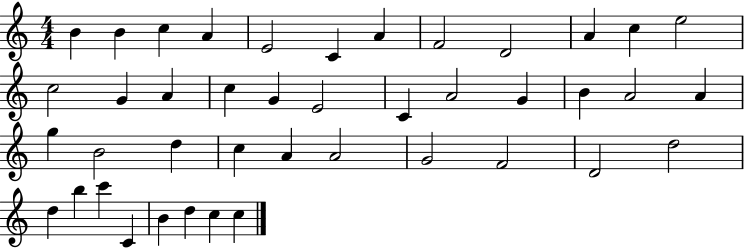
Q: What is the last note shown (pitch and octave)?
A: C5